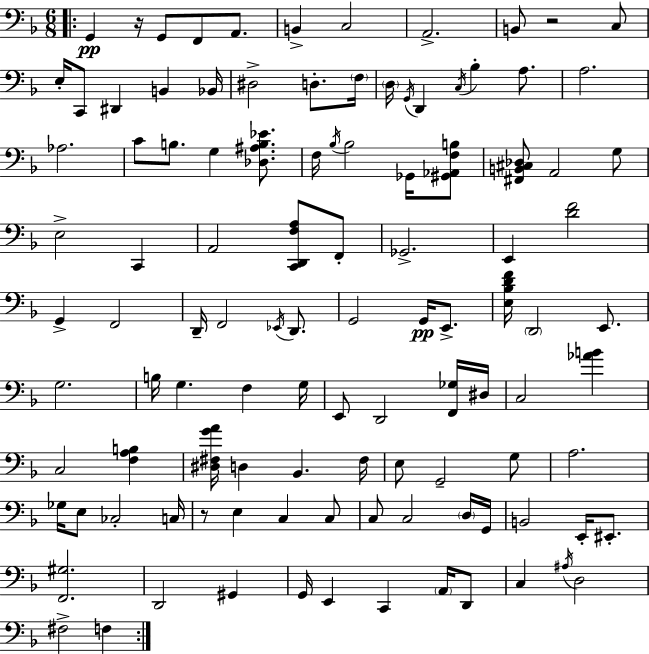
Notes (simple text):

G2/q R/s G2/e F2/e A2/e. B2/q C3/h A2/h. B2/e R/h C3/e E3/s C2/e D#2/q B2/q Bb2/s D#3/h D3/e. F3/s D3/s {G2/s} D2/q {C3/s} Bb3/q A3/e. A3/h. Ab3/h. C4/e B3/e. G3/q [Db3,A#3,B3,Eb4]/e. F3/s {Bb3/s} Bb3/h Gb2/s [G#2,Ab2,F3,B3]/e [F#2,B2,C#3,Db3]/e A2/h G3/e E3/h C2/q A2/h [C2,D2,F3,A3]/e F2/e Gb2/h. E2/q [D4,F4]/h G2/q F2/h D2/s F2/h {Eb2/s} D2/e. G2/h G2/s E2/e. [E3,Bb3,D4,F4]/s D2/h E2/e. G3/h. B3/s G3/q. F3/q G3/s E2/e D2/h [F2,Gb3]/s D#3/s C3/h [Ab4,B4]/q C3/h [F3,A3,B3]/q [D#3,F#3,G4,A4]/s D3/q Bb2/q. F#3/s E3/e G2/h G3/e A3/h. Gb3/s E3/e Cb3/h C3/s R/e E3/q C3/q C3/e C3/e C3/h D3/s G2/s B2/h E2/s E#2/e. [F2,G#3]/h. D2/h G#2/q G2/s E2/q C2/q A2/s D2/e C3/q {A#3/s} D3/h F#3/h F3/q